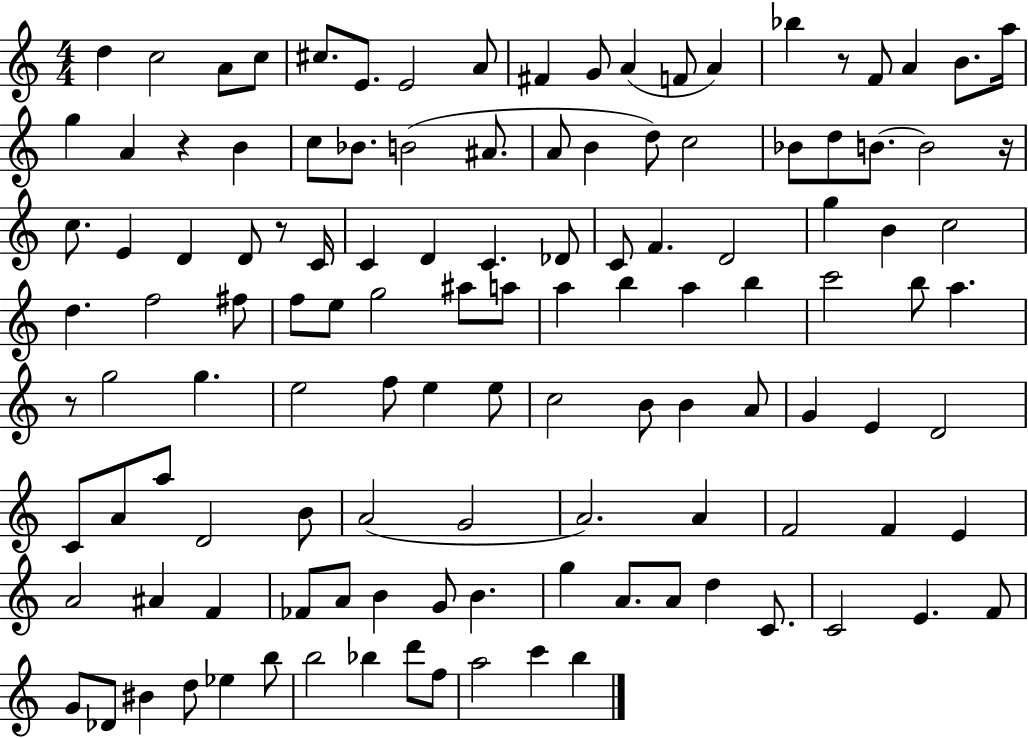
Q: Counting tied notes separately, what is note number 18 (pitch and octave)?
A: A5